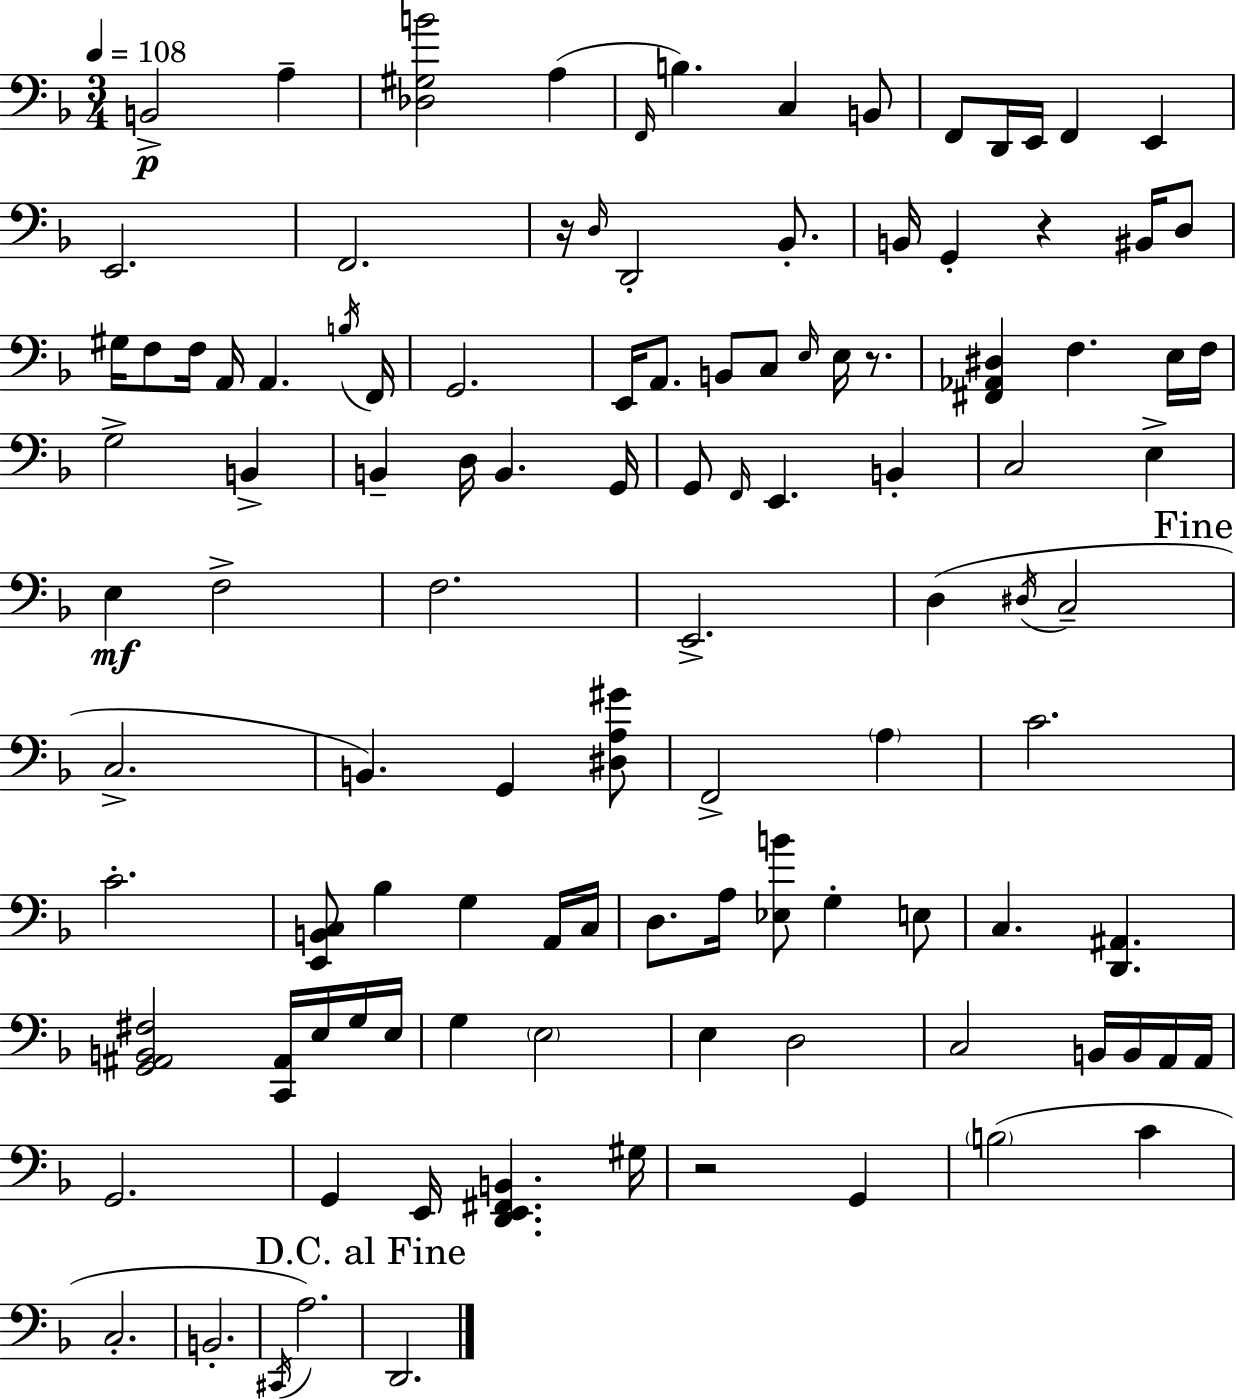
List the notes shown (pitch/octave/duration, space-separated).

B2/h A3/q [Db3,G#3,B4]/h A3/q {F2/s} B3/q. C3/q B2/e F2/e D2/s E2/s F2/q E2/q E2/h. F2/h. R/s {D3/s} D2/h Bb2/e. B2/s G2/q R/q B#2/s D3/e G#3/s F3/e F3/s A2/s A2/q. {B3/s} F2/s G2/h. E2/s A2/e. B2/e C3/e {E3/s} E3/s R/e. [F#2,Ab2,D#3]/q F3/q. E3/s F3/s G3/h B2/q B2/q D3/s B2/q. G2/s G2/e {F2/s} E2/q. B2/q C3/h E3/q E3/q F3/h F3/h. E2/h. D3/q {D#3/s} C3/h C3/h. B2/q. G2/q [D#3,A3,G#4]/e F2/h A3/q C4/h. C4/h. [E2,B2,C3]/e Bb3/q G3/q A2/s C3/s D3/e. A3/s [Eb3,B4]/e G3/q E3/e C3/q. [D2,A#2]/q. [G2,A#2,B2,F#3]/h [C2,A#2]/s E3/s G3/s E3/s G3/q E3/h E3/q D3/h C3/h B2/s B2/s A2/s A2/s G2/h. G2/q E2/s [D2,E2,F#2,B2]/q. G#3/s R/h G2/q B3/h C4/q C3/h. B2/h. {C#2/s} A3/h. D2/h.